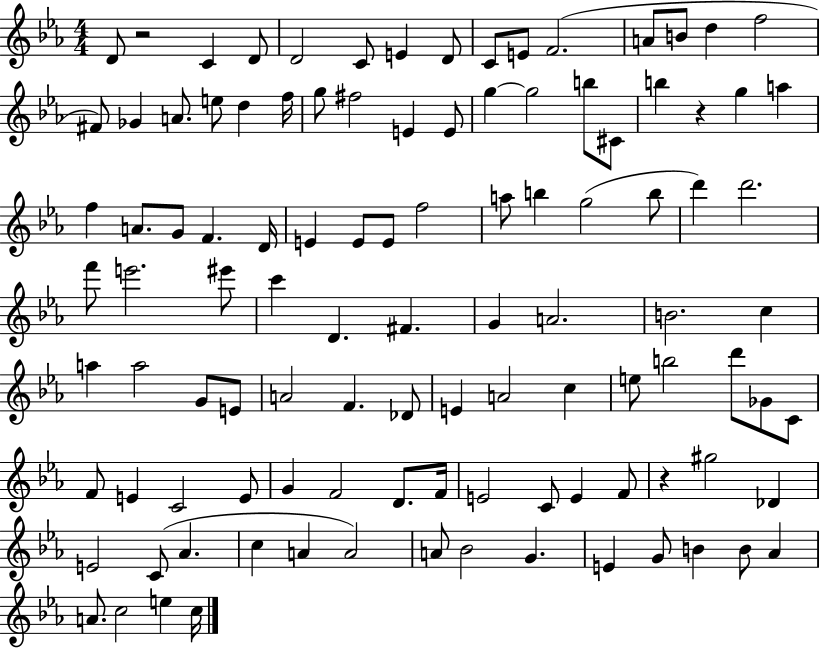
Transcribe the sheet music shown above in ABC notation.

X:1
T:
M:4/4
L:1/8
K:Eb
D z4 C2 D | D4 C =E2 D | C =E (F6 | =A =B d2 f4 |
^F) _G2 =A3/2 =e d2 =f/2 | g ^f4 =E2 =E | g2- g4 =b ^C | =b2 z2 g2 =a2 |
f2 =A3/2 G F3 D/2 | =E2 =E =E f4 | =a =b2 (g4 =b | d'2) d'6 |
f' =e'6 ^e' | c'2 D3 ^F3 | G2 =A6 | =B6 c2 |
=a2 =a4 G =E | =A4 F3 _D | =E2 =A4 c2 | =e =b4 d' _G C |
F =E2 C4 =E | G2 F4 D3/2 F/2 | =E4 C =E2 F | z2 ^g4 _D2 |
=E4 (C A3 | c2 =A2 =A4) | =A B4 G3 | =E2 G =B2 =B A2 |
=A3/2 c4 =e2 c/2 |]